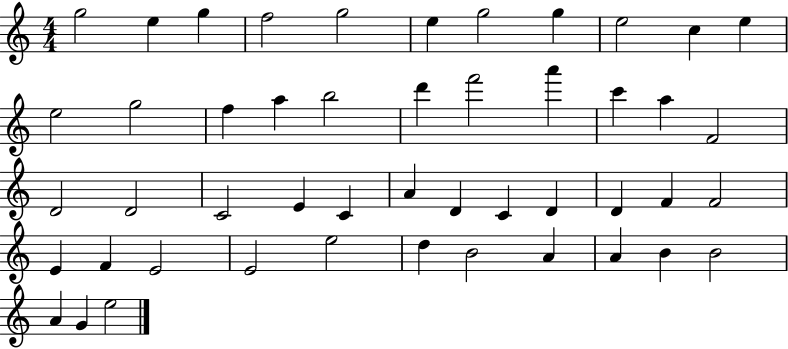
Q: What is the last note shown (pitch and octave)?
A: E5